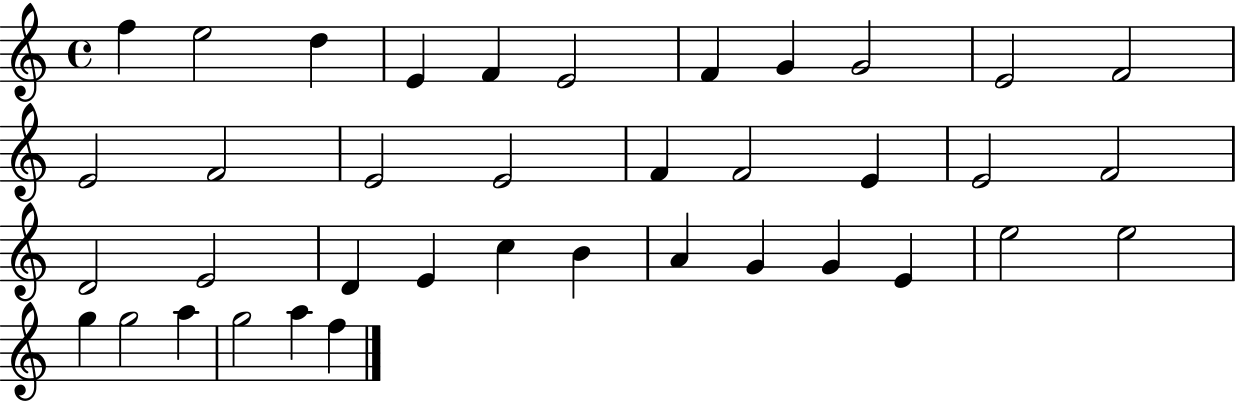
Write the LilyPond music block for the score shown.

{
  \clef treble
  \time 4/4
  \defaultTimeSignature
  \key c \major
  f''4 e''2 d''4 | e'4 f'4 e'2 | f'4 g'4 g'2 | e'2 f'2 | \break e'2 f'2 | e'2 e'2 | f'4 f'2 e'4 | e'2 f'2 | \break d'2 e'2 | d'4 e'4 c''4 b'4 | a'4 g'4 g'4 e'4 | e''2 e''2 | \break g''4 g''2 a''4 | g''2 a''4 f''4 | \bar "|."
}